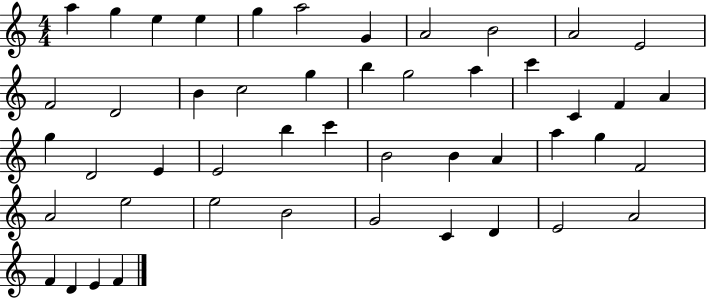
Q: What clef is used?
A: treble